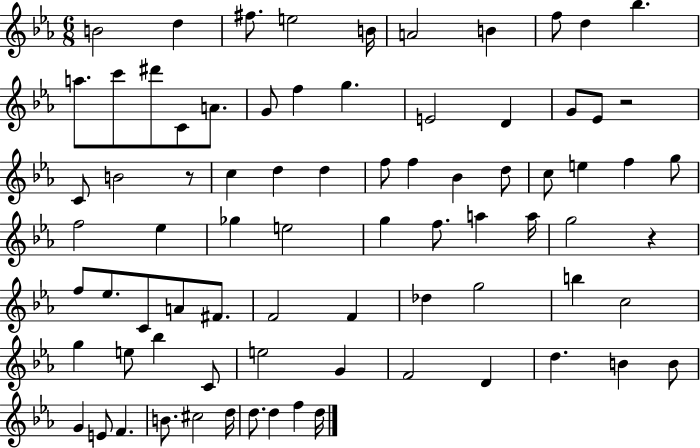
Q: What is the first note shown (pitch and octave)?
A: B4